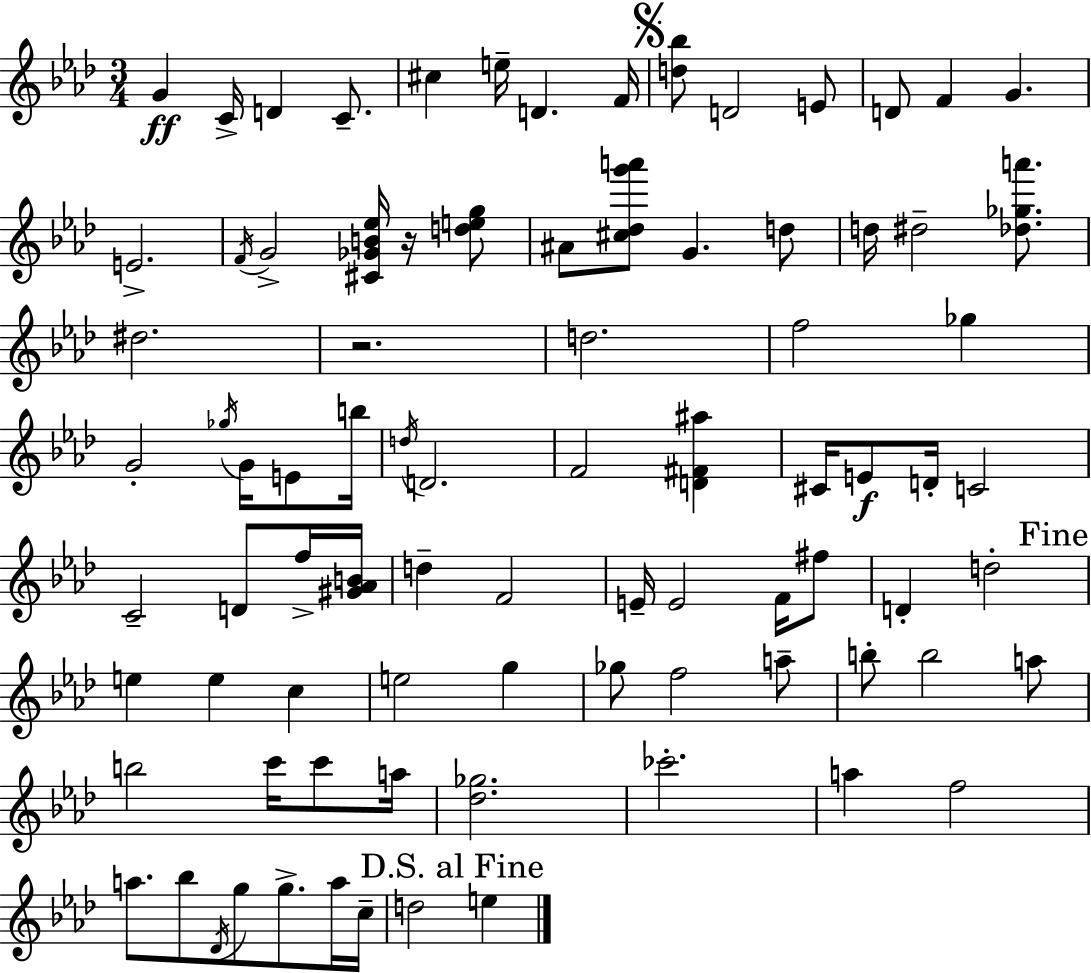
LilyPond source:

{
  \clef treble
  \numericTimeSignature
  \time 3/4
  \key f \minor
  g'4\ff c'16-> d'4 c'8.-- | cis''4 e''16-- d'4. f'16 | \mark \markup { \musicglyph "scripts.segno" } <d'' bes''>8 d'2 e'8 | d'8 f'4 g'4. | \break e'2.-> | \acciaccatura { f'16 } g'2-> <cis' ges' b' ees''>16 r16 <d'' e'' g''>8 | ais'8 <cis'' des'' g''' a'''>8 g'4. d''8 | d''16 dis''2-- <des'' ges'' a'''>8. | \break dis''2. | r2. | d''2. | f''2 ges''4 | \break g'2-. \acciaccatura { ges''16 } g'16 e'8 b''16 | \acciaccatura { d''16 } d'2. | f'2 <d' fis' ais''>4 | cis'16 e'8\f d'16-. c'2 | \break c'2-- d'8 f''16-> <gis' aes' b'>16 | d''4-- f'2 | e'16-- e'2 f'16 fis''8 | d'4-. d''2-. | \break \once \override Score.RehearsalMark.break-visibility = #begin-of-line-invisible \once \override Score.RehearsalMark.self-alignment-X = #RIGHT \mark "Fine" e''4 e''4 c''4 | e''2 g''4 | ges''8 f''2 a''8-- | b''8-. b''2 a''8 | \break b''2 c'''16 c'''8 a''16 | <des'' ges''>2. | ces'''2.-. | a''4 f''2 | \break a''8. bes''8 \acciaccatura { des'16 } g''8 g''8.-> a''16 c''16-- | d''2 e''4 | \once \override Score.RehearsalMark.break-visibility = #begin-of-line-invisible \once \override Score.RehearsalMark.self-alignment-X = #RIGHT \mark "D.S. al Fine" \bar "|."
}